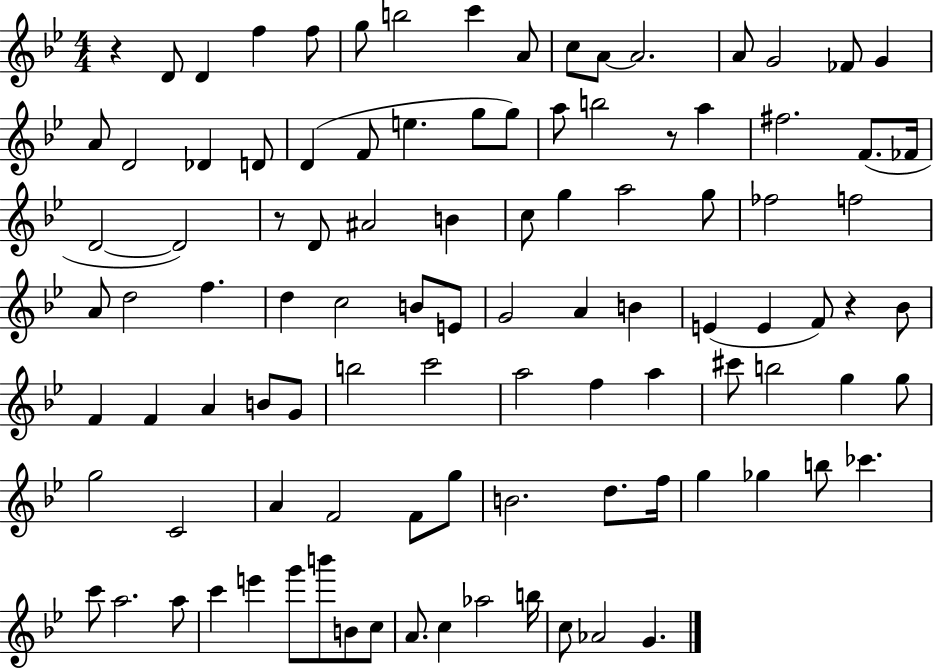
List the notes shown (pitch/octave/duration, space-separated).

R/q D4/e D4/q F5/q F5/e G5/e B5/h C6/q A4/e C5/e A4/e A4/h. A4/e G4/h Fb4/e G4/q A4/e D4/h Db4/q D4/e D4/q F4/e E5/q. G5/e G5/e A5/e B5/h R/e A5/q F#5/h. F4/e. Fb4/s D4/h D4/h R/e D4/e A#4/h B4/q C5/e G5/q A5/h G5/e Fb5/h F5/h A4/e D5/h F5/q. D5/q C5/h B4/e E4/e G4/h A4/q B4/q E4/q E4/q F4/e R/q Bb4/e F4/q F4/q A4/q B4/e G4/e B5/h C6/h A5/h F5/q A5/q C#6/e B5/h G5/q G5/e G5/h C4/h A4/q F4/h F4/e G5/e B4/h. D5/e. F5/s G5/q Gb5/q B5/e Cb6/q. C6/e A5/h. A5/e C6/q E6/q G6/e B6/e B4/e C5/e A4/e. C5/q Ab5/h B5/s C5/e Ab4/h G4/q.